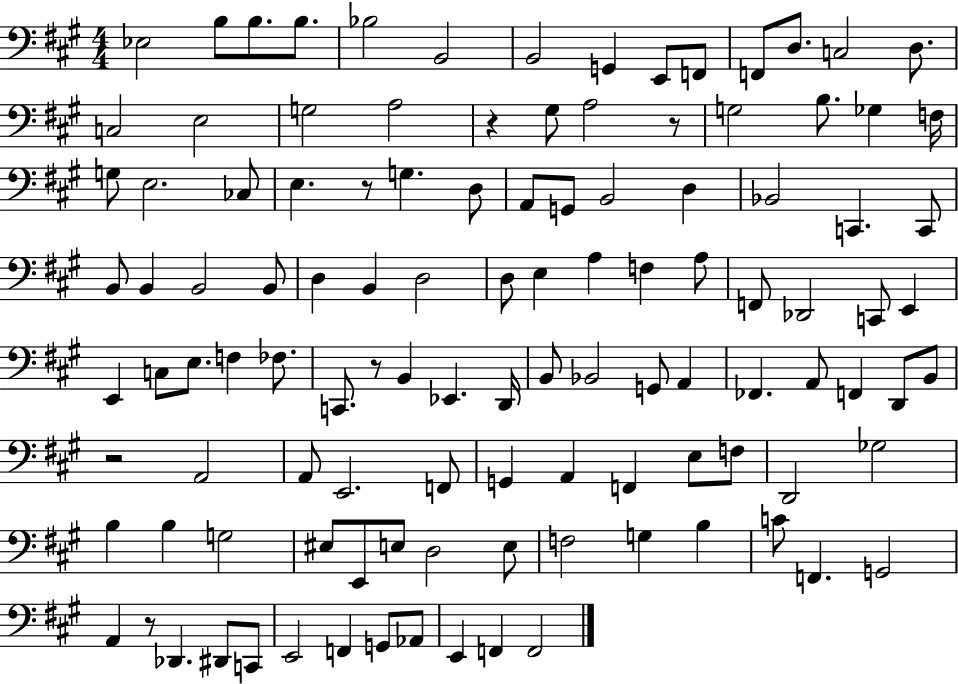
Eb3/h B3/e B3/e. B3/e. Bb3/h B2/h B2/h G2/q E2/e F2/e F2/e D3/e. C3/h D3/e. C3/h E3/h G3/h A3/h R/q G#3/e A3/h R/e G3/h B3/e. Gb3/q F3/s G3/e E3/h. Cb3/e E3/q. R/e G3/q. D3/e A2/e G2/e B2/h D3/q Bb2/h C2/q. C2/e B2/e B2/q B2/h B2/e D3/q B2/q D3/h D3/e E3/q A3/q F3/q A3/e F2/e Db2/h C2/e E2/q E2/q C3/e E3/e. F3/q Fb3/e. C2/e. R/e B2/q Eb2/q. D2/s B2/e Bb2/h G2/e A2/q Fb2/q. A2/e F2/q D2/e B2/e R/h A2/h A2/e E2/h. F2/e G2/q A2/q F2/q E3/e F3/e D2/h Gb3/h B3/q B3/q G3/h E#3/e E2/e E3/e D3/h E3/e F3/h G3/q B3/q C4/e F2/q. G2/h A2/q R/e Db2/q. D#2/e C2/e E2/h F2/q G2/e Ab2/e E2/q F2/q F2/h